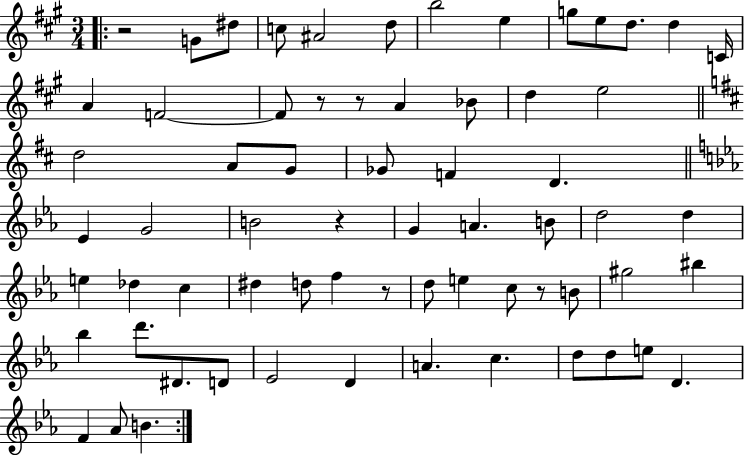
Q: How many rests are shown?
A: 6